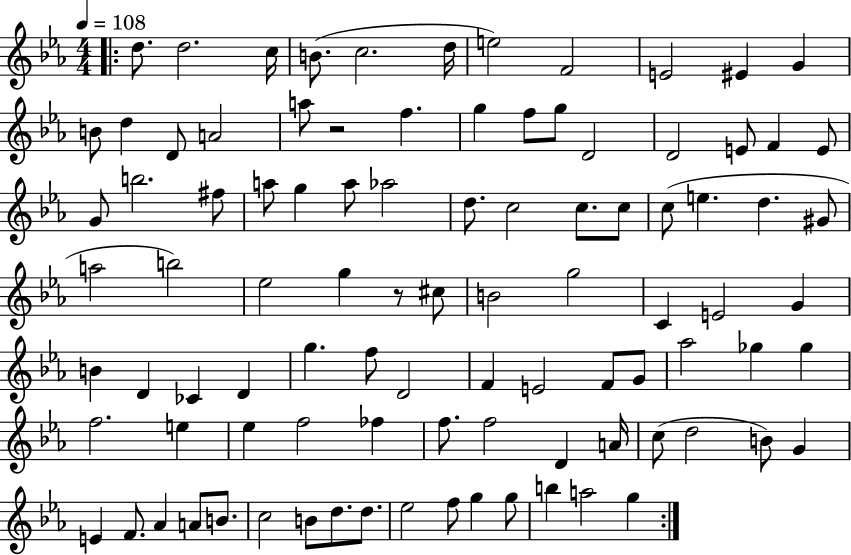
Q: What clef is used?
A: treble